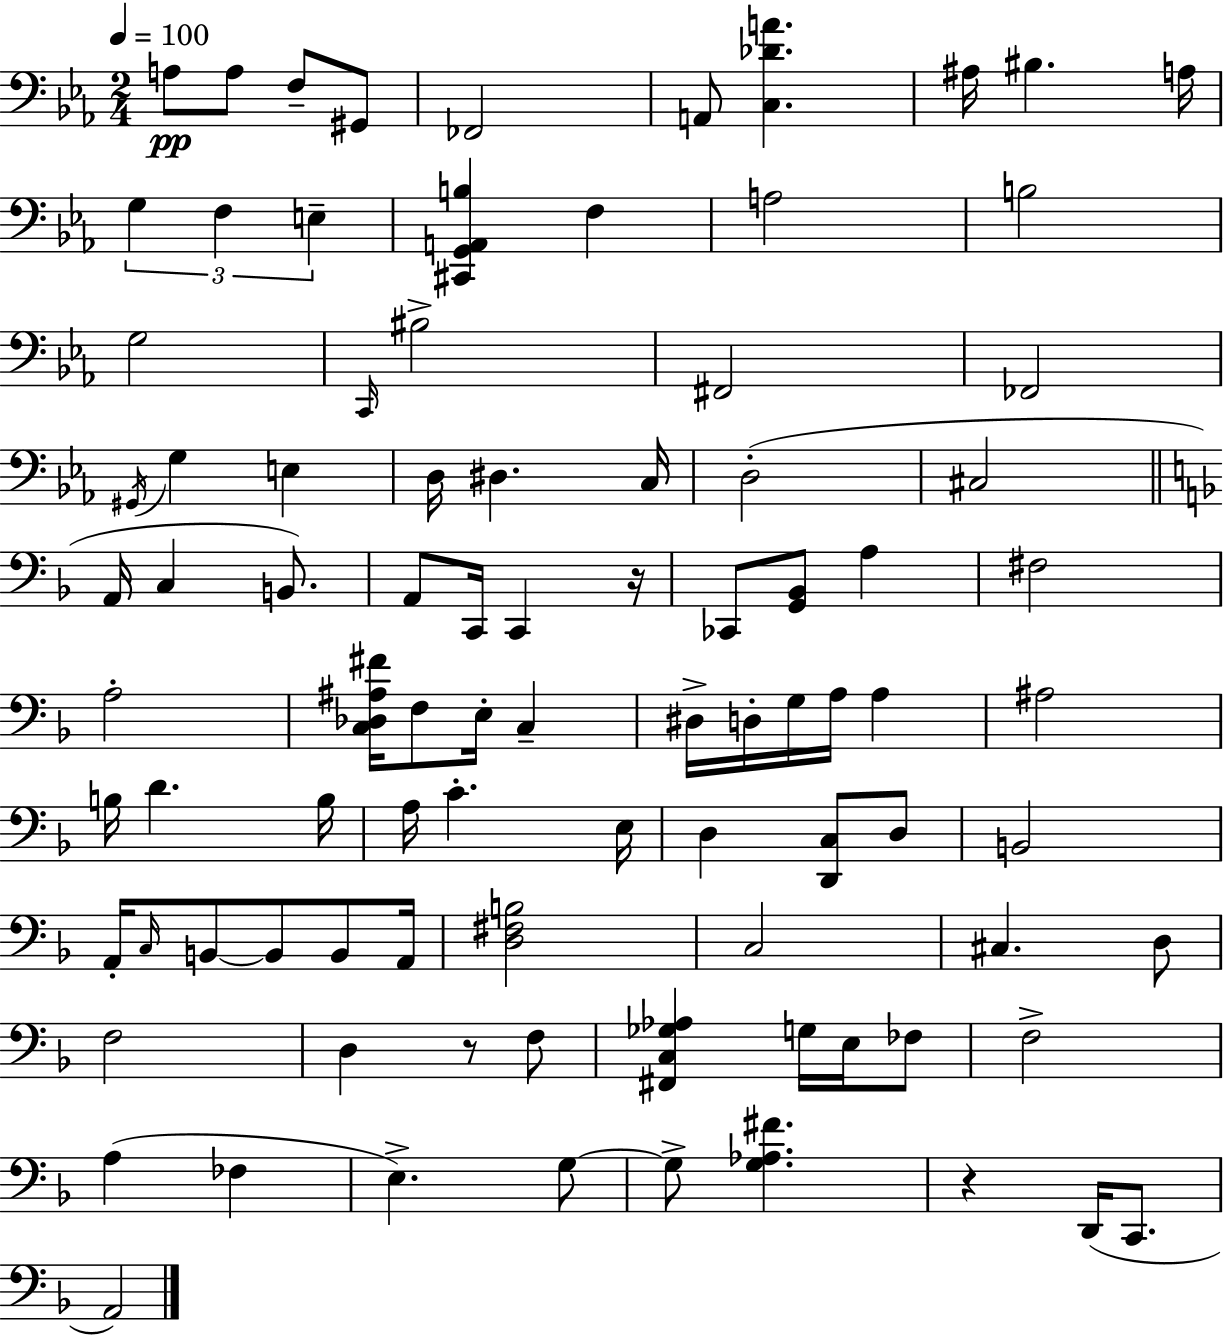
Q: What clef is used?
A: bass